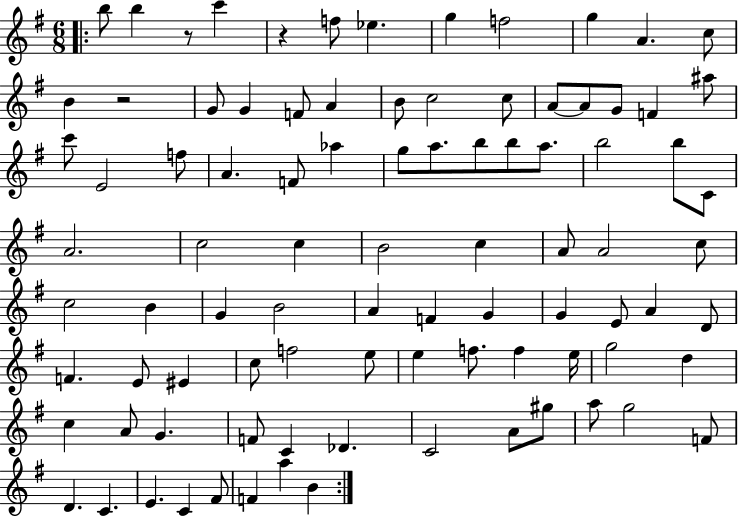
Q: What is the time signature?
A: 6/8